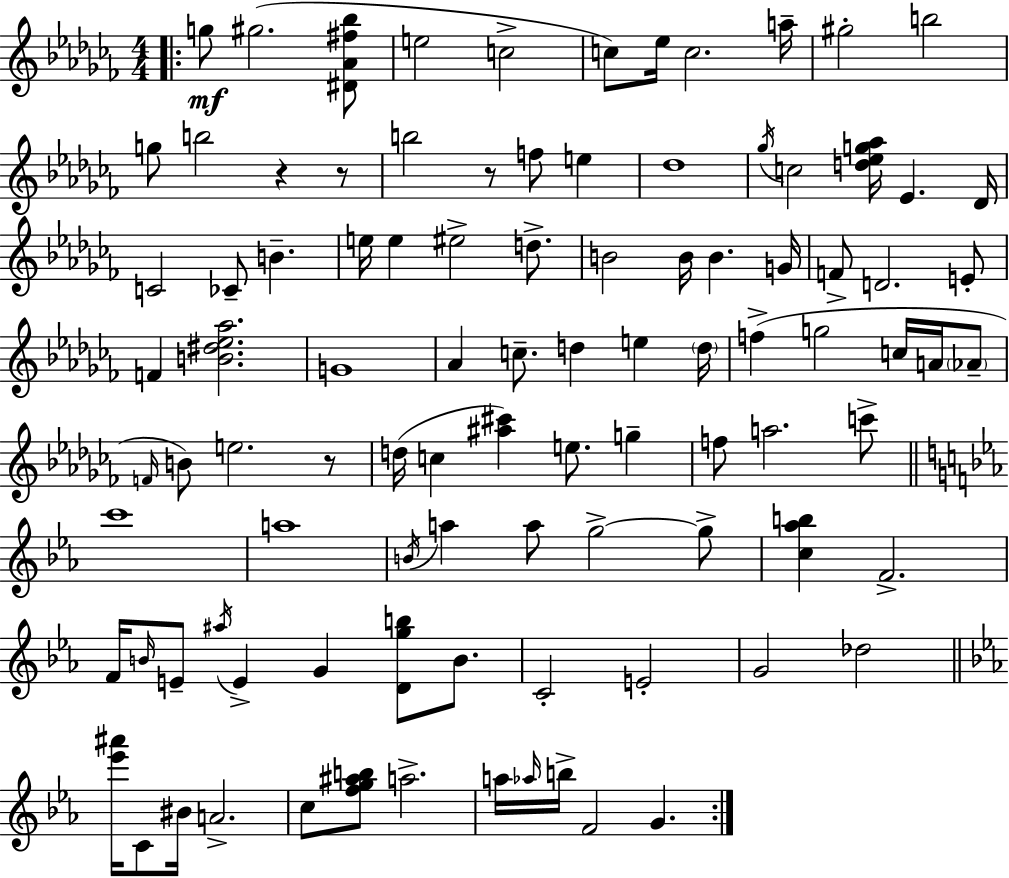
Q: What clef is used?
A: treble